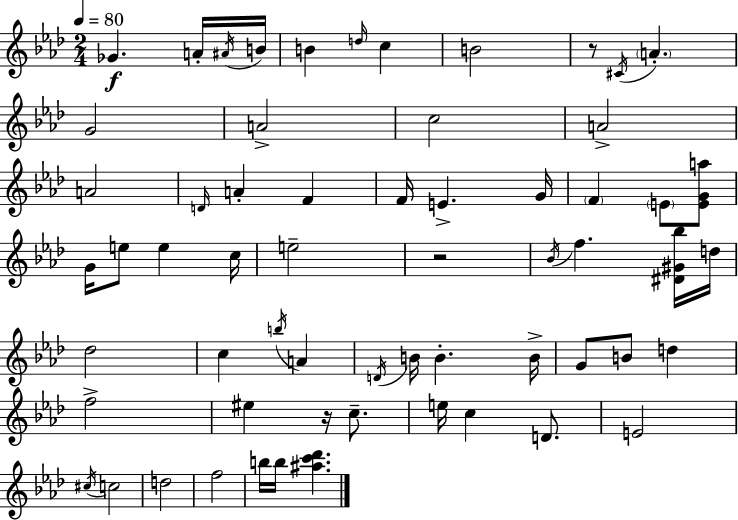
X:1
T:
M:2/4
L:1/8
Q:1/4=80
K:Ab
!f!_G3 .=A/2 {/^A/2} =B/2 | =B2 {=d/2} c2 | =B4 | z {/^C/2} .=A3 |
G4 | !accent!=A4 | c4 | !accent!=A4 |
=A4 | {=D/2} .=A2 F2 | F/2 !accent!=E3 G/2 | F2 =E [=EG=a] |
G/2 =e =e2 c/2 | !tenuto!=e4 | z4 | {/B/2} f3 [^D^Gb]/2 =d/2 |
d4 | c2 {/=b/2} =A2 | {/=D/2} =B/2 .=B3 !accent!=B/2 | G =B =d2 |
!accent!f4 | ^e2 z/2 !tenuto!c3/2 | =e/2 c2 =D3/2 | =E4 |
{/^c/2} =c4 | =d4 | f4 | =b/2 =b/2 [^ac'd']3 |]